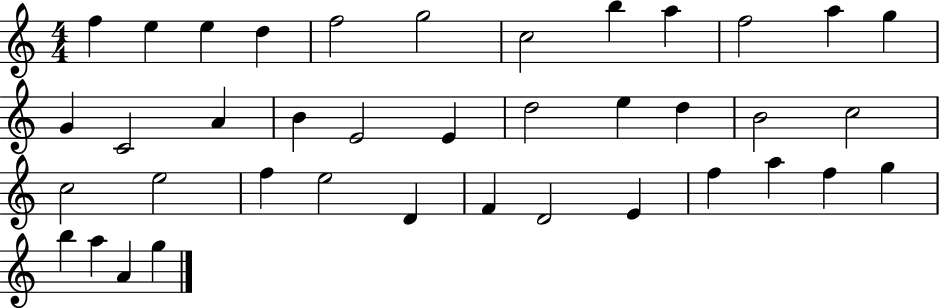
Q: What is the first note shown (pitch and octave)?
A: F5